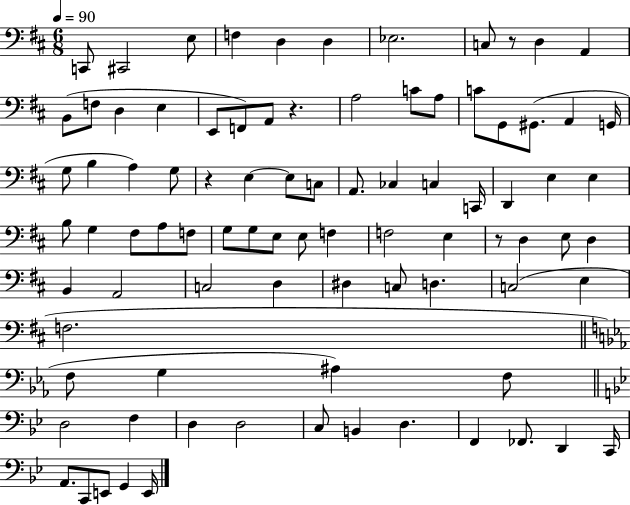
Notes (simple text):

C2/e C#2/h E3/e F3/q D3/q D3/q Eb3/h. C3/e R/e D3/q A2/q B2/e F3/e D3/q E3/q E2/e F2/e A2/e R/q. A3/h C4/e A3/e C4/e G2/e G#2/e. A2/q G2/s G3/e B3/q A3/q G3/e R/q E3/q E3/e C3/e A2/e. Cb3/q C3/q C2/s D2/q E3/q E3/q B3/e G3/q F#3/e A3/e F3/e G3/e G3/e E3/e E3/e F3/q F3/h E3/q R/e D3/q E3/e D3/q B2/q A2/h C3/h D3/q D#3/q C3/e D3/q. C3/h E3/q F3/h. F3/e G3/q A#3/q F3/e D3/h F3/q D3/q D3/h C3/e B2/q D3/q. F2/q Fb2/e. D2/q C2/s A2/e. C2/e E2/e G2/q E2/s